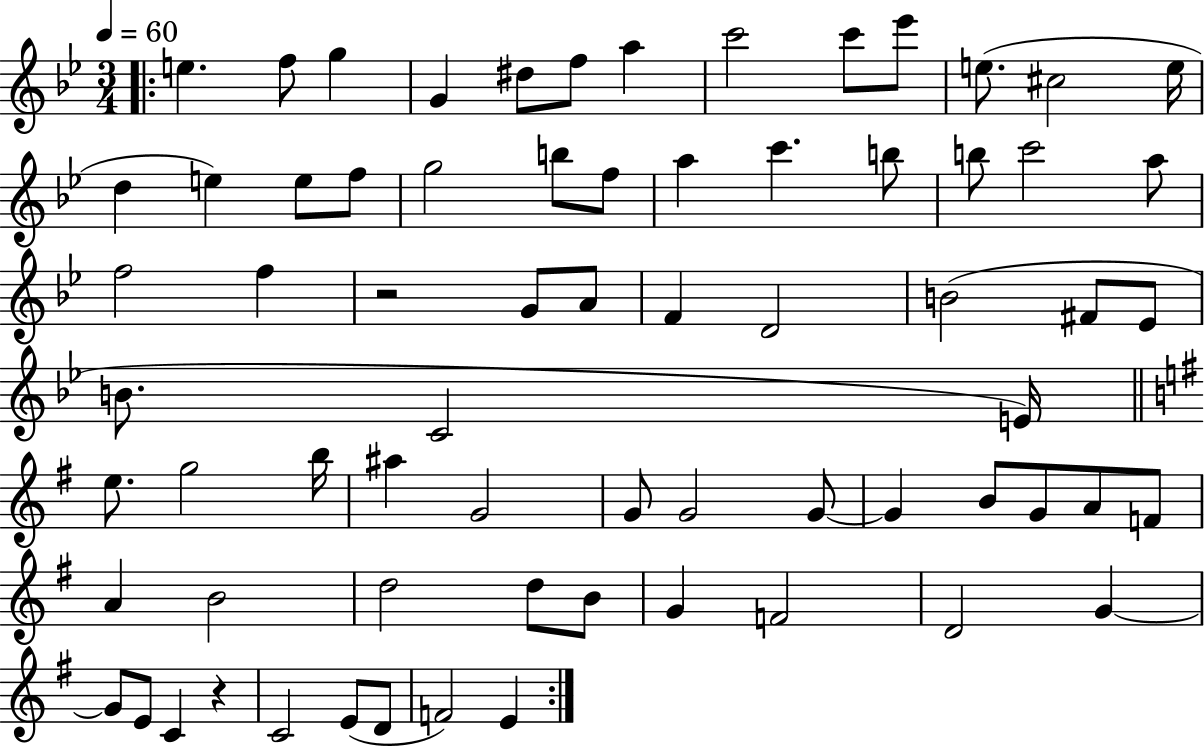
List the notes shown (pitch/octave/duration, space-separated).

E5/q. F5/e G5/q G4/q D#5/e F5/e A5/q C6/h C6/e Eb6/e E5/e. C#5/h E5/s D5/q E5/q E5/e F5/e G5/h B5/e F5/e A5/q C6/q. B5/e B5/e C6/h A5/e F5/h F5/q R/h G4/e A4/e F4/q D4/h B4/h F#4/e Eb4/e B4/e. C4/h E4/s E5/e. G5/h B5/s A#5/q G4/h G4/e G4/h G4/e G4/q B4/e G4/e A4/e F4/e A4/q B4/h D5/h D5/e B4/e G4/q F4/h D4/h G4/q G4/e E4/e C4/q R/q C4/h E4/e D4/e F4/h E4/q